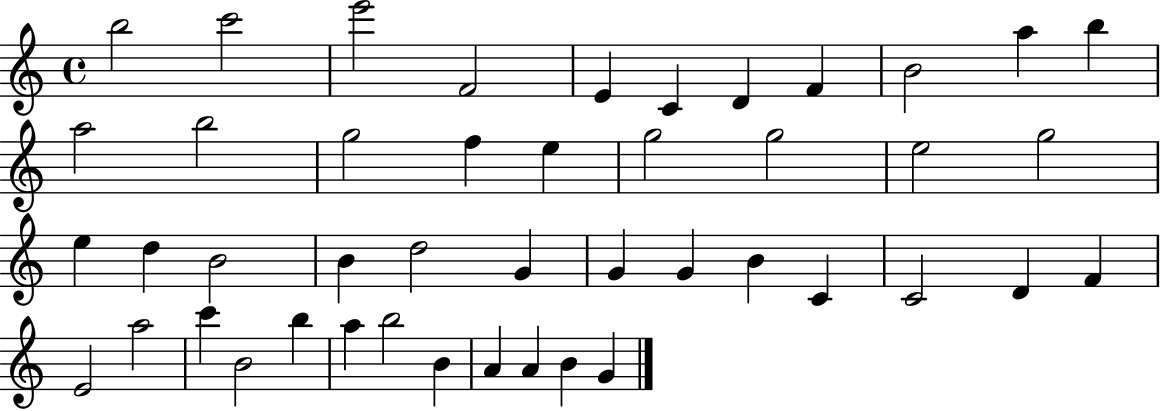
{
  \clef treble
  \time 4/4
  \defaultTimeSignature
  \key c \major
  b''2 c'''2 | e'''2 f'2 | e'4 c'4 d'4 f'4 | b'2 a''4 b''4 | \break a''2 b''2 | g''2 f''4 e''4 | g''2 g''2 | e''2 g''2 | \break e''4 d''4 b'2 | b'4 d''2 g'4 | g'4 g'4 b'4 c'4 | c'2 d'4 f'4 | \break e'2 a''2 | c'''4 b'2 b''4 | a''4 b''2 b'4 | a'4 a'4 b'4 g'4 | \break \bar "|."
}